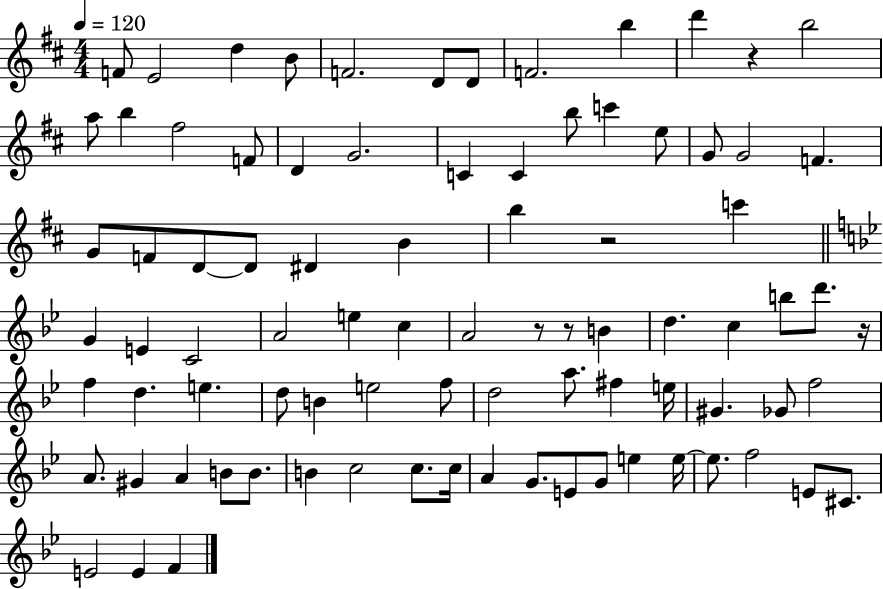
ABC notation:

X:1
T:
M:4/4
L:1/8
Q:1/4=120
K:D
=F E4 d2 B | =F6 D D | =F6 b2 | d'2 z2 b4 |
a b2 f4 =F | D2 G6 | =C2 =C2 b =c'2 e | G G4 =F3 |
G =F D- D ^D2 B2 | b2 z4 =c'2 ||
K:Bb
G2 =E2 C4 | A4 =e2 c2 | A4 z z =B2 | d3 c2 =b d'3/2 z/2 |
f2 d3 =e3 | d =B2 =e4 f | d4 a3/2 ^f2 =e/2 | ^G3 _G f4 |
A3/2 ^G2 A2 =B =B3/2 | =B2 c4 c3/2 c/2 | A2 G3/2 =E G =e2 =e/2- | =e3/2 f4 =E ^C3/2 |
=E4 =E2 F2 |]